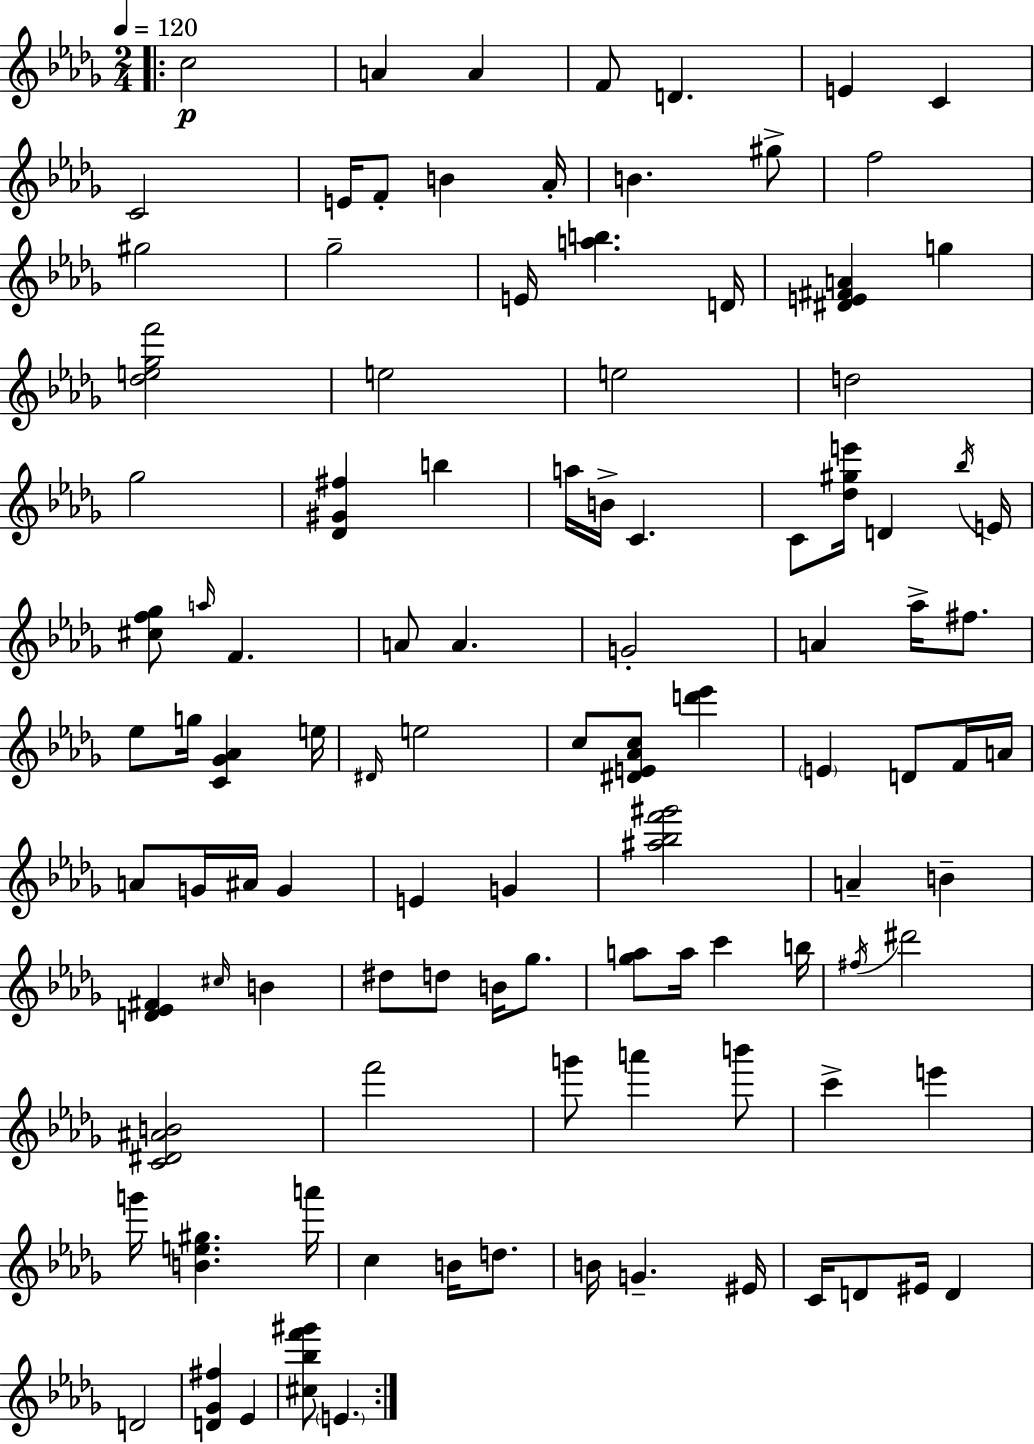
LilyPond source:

{
  \clef treble
  \numericTimeSignature
  \time 2/4
  \key bes \minor
  \tempo 4 = 120
  \repeat volta 2 { \bar ".|:" c''2\p | a'4 a'4 | f'8 d'4. | e'4 c'4 | \break c'2 | e'16 f'8-. b'4 aes'16-. | b'4. gis''8-> | f''2 | \break gis''2 | ges''2-- | e'16 <a'' b''>4. d'16 | <dis' e' fis' a'>4 g''4 | \break <des'' e'' ges'' f'''>2 | e''2 | e''2 | d''2 | \break ges''2 | <des' gis' fis''>4 b''4 | a''16 b'16-> c'4. | c'8 <des'' gis'' e'''>16 d'4 \acciaccatura { bes''16 } e'16 | \break <cis'' f'' ges''>8 \grace { a''16 } f'4. | a'8 a'4. | g'2-. | a'4 aes''16-> fis''8. | \break ees''8 g''16 <c' ges' aes'>4 e''16 | \grace { dis'16 } e''2 | c''8 <dis' e' aes' c''>8 <d''' ees'''>4 | \parenthesize e'4 d'8 f'16 a'16 | \break a'8 g'16 ais'16 g'4 | e'4 g'4 | <ais'' bes'' f''' gis'''>2 | a'4-- b'4-- | \break <d' ees' fis'>4 \grace { cis''16 } b'4 | dis''8 d''8 b'16 ges''8. | <ges'' a''>8 a''16 c'''4 b''16 | \acciaccatura { fis''16 } dis'''2 | \break <c' dis' ais' b'>2 | f'''2 | g'''8 a'''4 b'''8 | c'''4-> e'''4 | \break g'''16 <b' e'' gis''>4. a'''16 | c''4 b'16 d''8. | b'16 g'4.-- eis'16 | c'16 d'8 eis'16 d'4 | \break d'2 | <d' ges' fis''>4 ees'4 | <cis'' bes'' f''' gis'''>8 \parenthesize e'4. | }
}